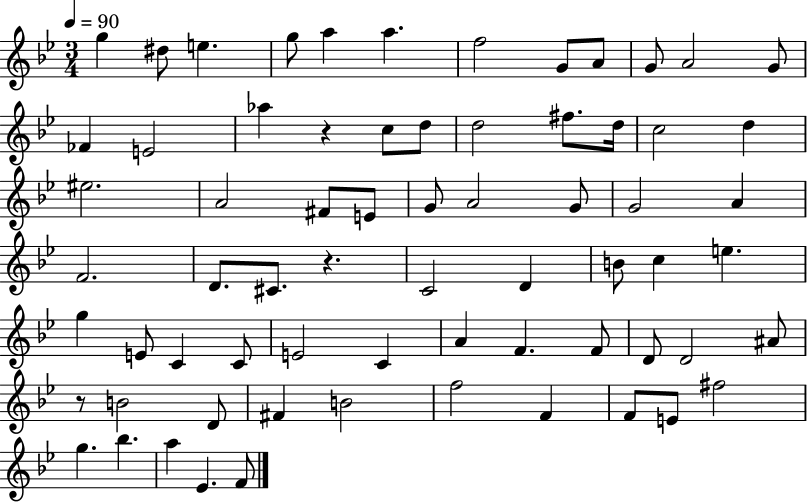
G5/q D#5/e E5/q. G5/e A5/q A5/q. F5/h G4/e A4/e G4/e A4/h G4/e Fb4/q E4/h Ab5/q R/q C5/e D5/e D5/h F#5/e. D5/s C5/h D5/q E#5/h. A4/h F#4/e E4/e G4/e A4/h G4/e G4/h A4/q F4/h. D4/e. C#4/e. R/q. C4/h D4/q B4/e C5/q E5/q. G5/q E4/e C4/q C4/e E4/h C4/q A4/q F4/q. F4/e D4/e D4/h A#4/e R/e B4/h D4/e F#4/q B4/h F5/h F4/q F4/e E4/e F#5/h G5/q. Bb5/q. A5/q Eb4/q. F4/e